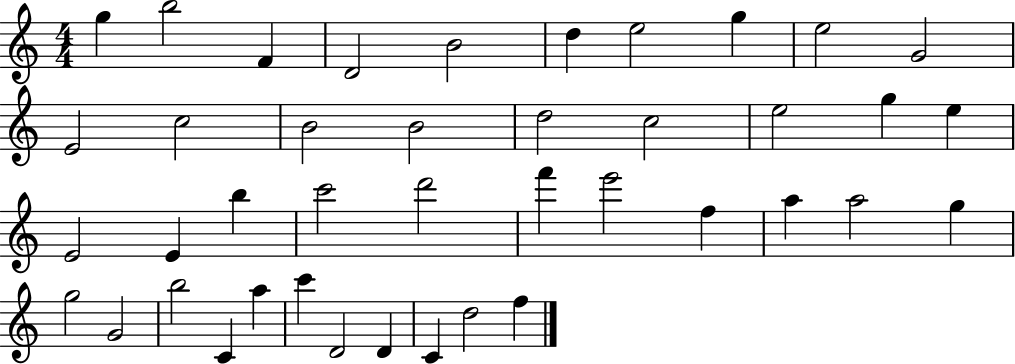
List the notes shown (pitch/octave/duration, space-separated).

G5/q B5/h F4/q D4/h B4/h D5/q E5/h G5/q E5/h G4/h E4/h C5/h B4/h B4/h D5/h C5/h E5/h G5/q E5/q E4/h E4/q B5/q C6/h D6/h F6/q E6/h F5/q A5/q A5/h G5/q G5/h G4/h B5/h C4/q A5/q C6/q D4/h D4/q C4/q D5/h F5/q